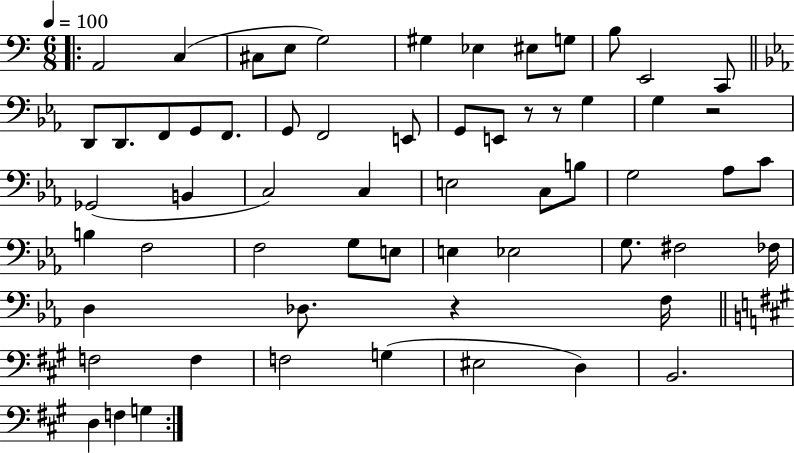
A2/h C3/q C#3/e E3/e G3/h G#3/q Eb3/q E#3/e G3/e B3/e E2/h C2/e D2/e D2/e. F2/e G2/e F2/e. G2/e F2/h E2/e G2/e E2/e R/e R/e G3/q G3/q R/h Gb2/h B2/q C3/h C3/q E3/h C3/e B3/e G3/h Ab3/e C4/e B3/q F3/h F3/h G3/e E3/e E3/q Eb3/h G3/e. F#3/h Fb3/s D3/q Db3/e. R/q F3/s F3/h F3/q F3/h G3/q E#3/h D3/q B2/h. D3/q F3/q G3/q